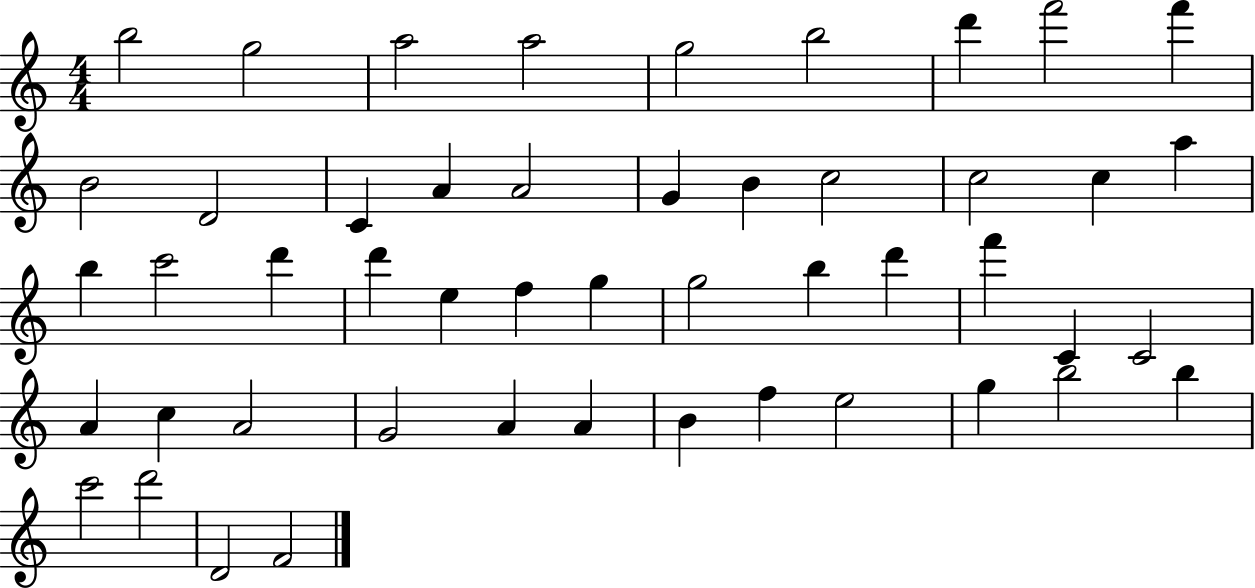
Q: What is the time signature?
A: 4/4